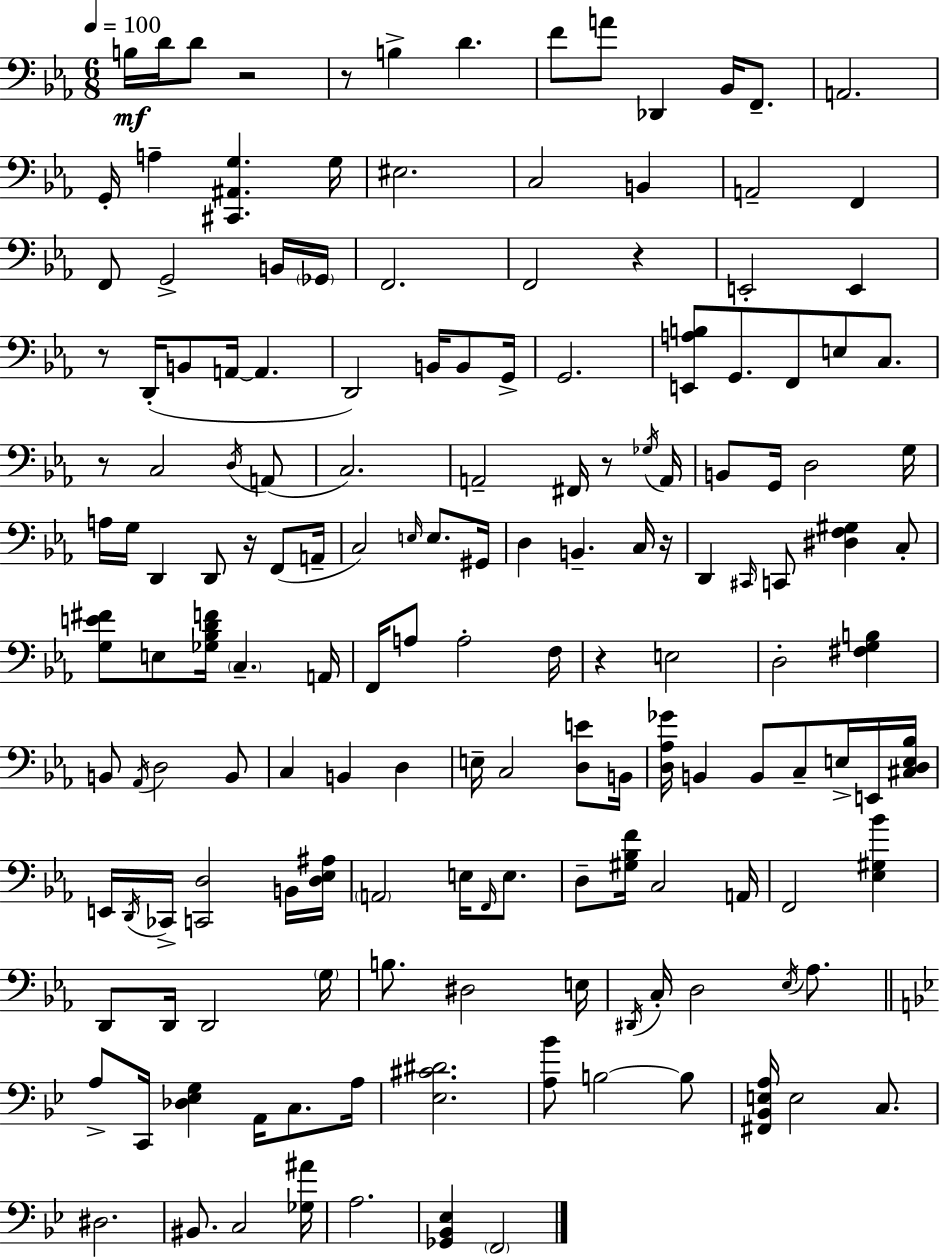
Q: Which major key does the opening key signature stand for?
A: Eb major